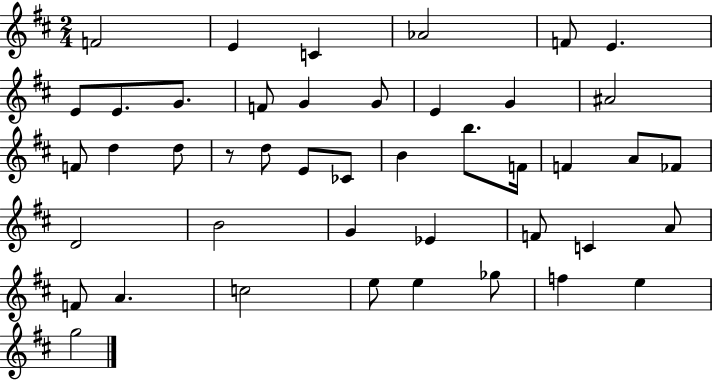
X:1
T:
M:2/4
L:1/8
K:D
=F4 | E2 =C2 | _A4 | =F E3 |
E E3/2 G3/2 | =F G2 G | E2 G2 | ^A4 |
=F d2 d | z d E _C | B2 b3/2 =F/2 | =F2 A _F |
D4 | B4 | G2 _E2 | =F =C2 A |
=F A3 | =c4 | e e2 _g | =f2 e2 |
g4 |]